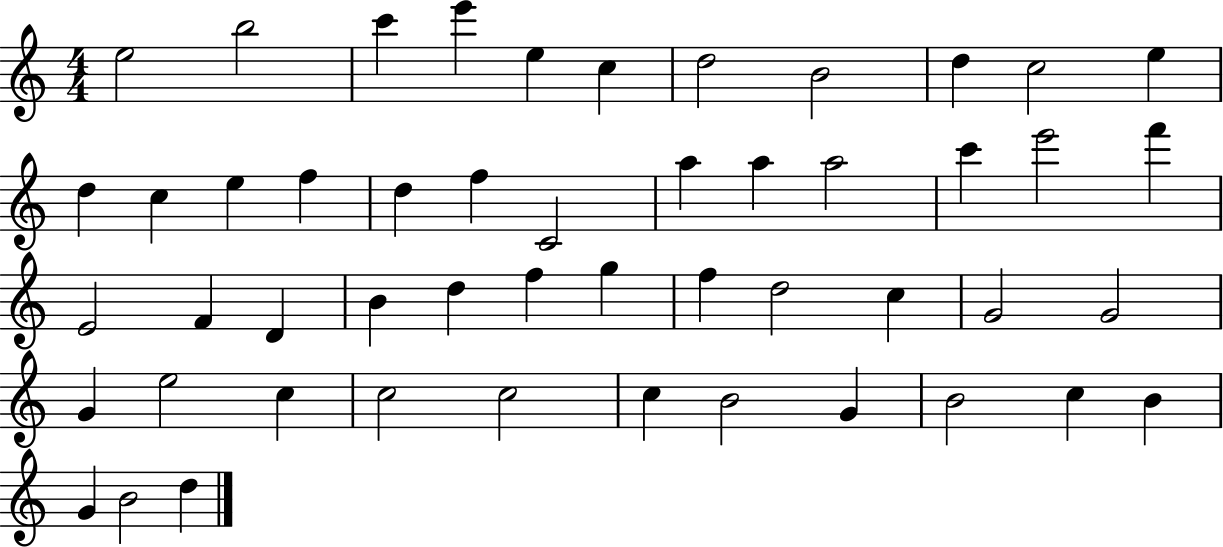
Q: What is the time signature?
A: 4/4